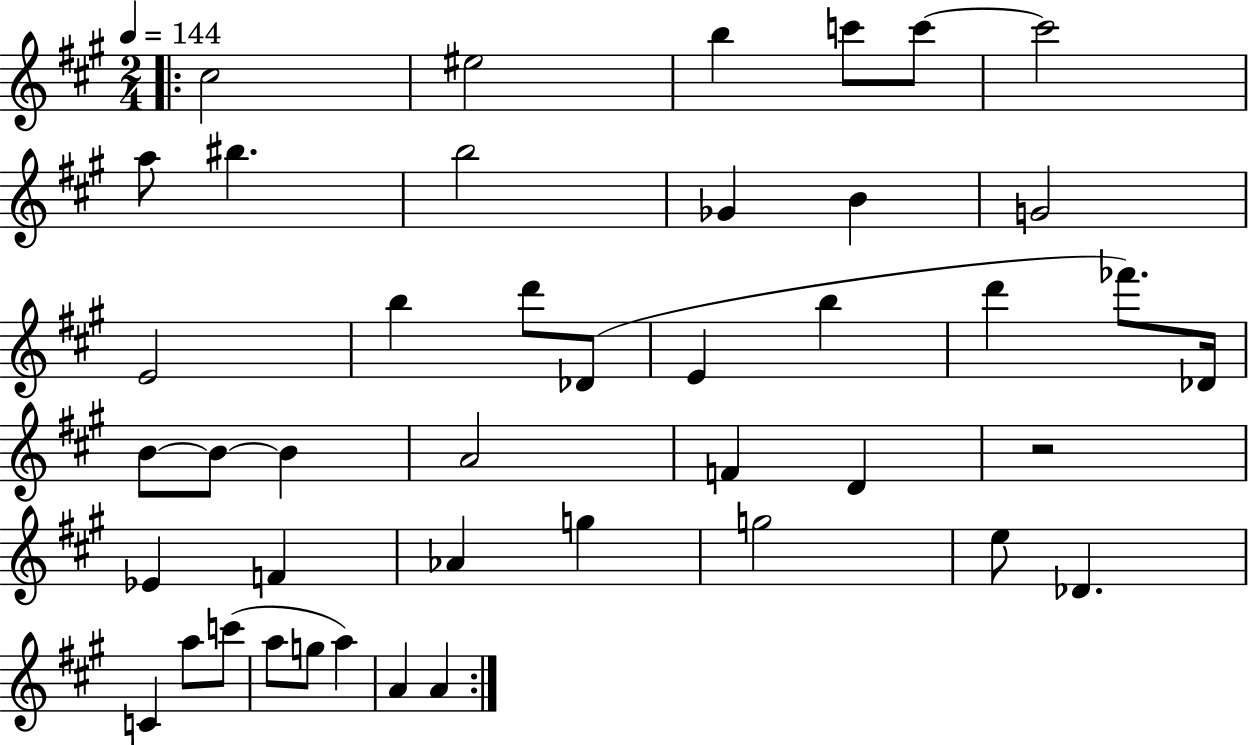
C#5/h E#5/h B5/q C6/e C6/e C6/h A5/e B#5/q. B5/h Gb4/q B4/q G4/h E4/h B5/q D6/e Db4/e E4/q B5/q D6/q Fb6/e. Db4/s B4/e B4/e B4/q A4/h F4/q D4/q R/h Eb4/q F4/q Ab4/q G5/q G5/h E5/e Db4/q. C4/q A5/e C6/e A5/e G5/e A5/q A4/q A4/q